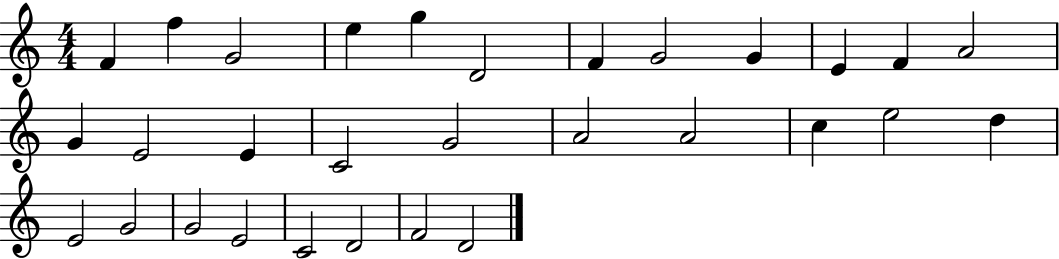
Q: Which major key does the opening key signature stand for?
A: C major